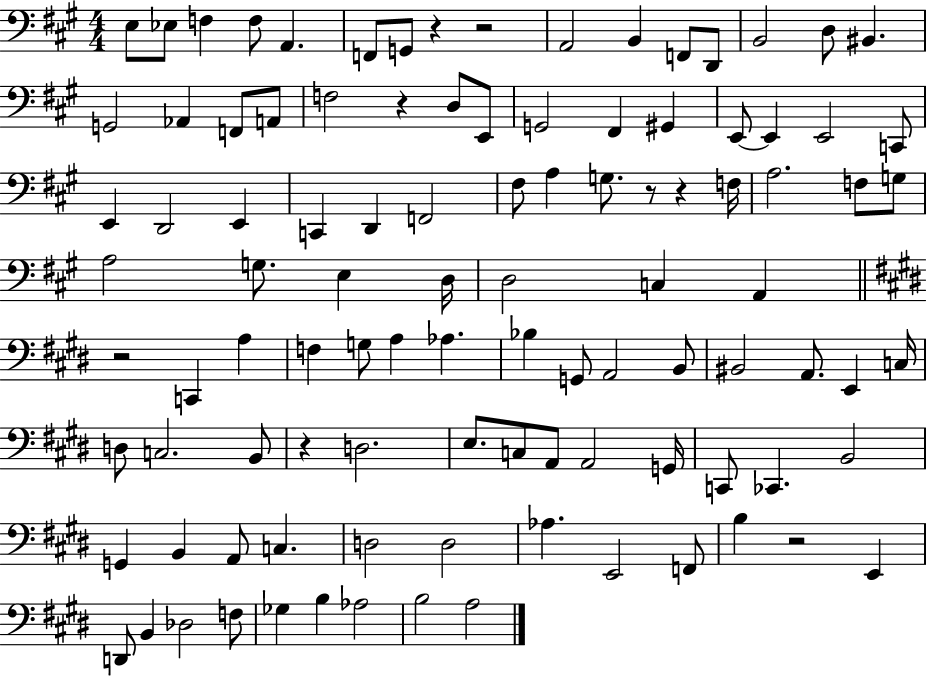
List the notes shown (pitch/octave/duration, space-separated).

E3/e Eb3/e F3/q F3/e A2/q. F2/e G2/e R/q R/h A2/h B2/q F2/e D2/e B2/h D3/e B#2/q. G2/h Ab2/q F2/e A2/e F3/h R/q D3/e E2/e G2/h F#2/q G#2/q E2/e E2/q E2/h C2/e E2/q D2/h E2/q C2/q D2/q F2/h F#3/e A3/q G3/e. R/e R/q F3/s A3/h. F3/e G3/e A3/h G3/e. E3/q D3/s D3/h C3/q A2/q R/h C2/q A3/q F3/q G3/e A3/q Ab3/q. Bb3/q G2/e A2/h B2/e B#2/h A2/e. E2/q C3/s D3/e C3/h. B2/e R/q D3/h. E3/e. C3/e A2/e A2/h G2/s C2/e Cb2/q. B2/h G2/q B2/q A2/e C3/q. D3/h D3/h Ab3/q. E2/h F2/e B3/q R/h E2/q D2/e B2/q Db3/h F3/e Gb3/q B3/q Ab3/h B3/h A3/h